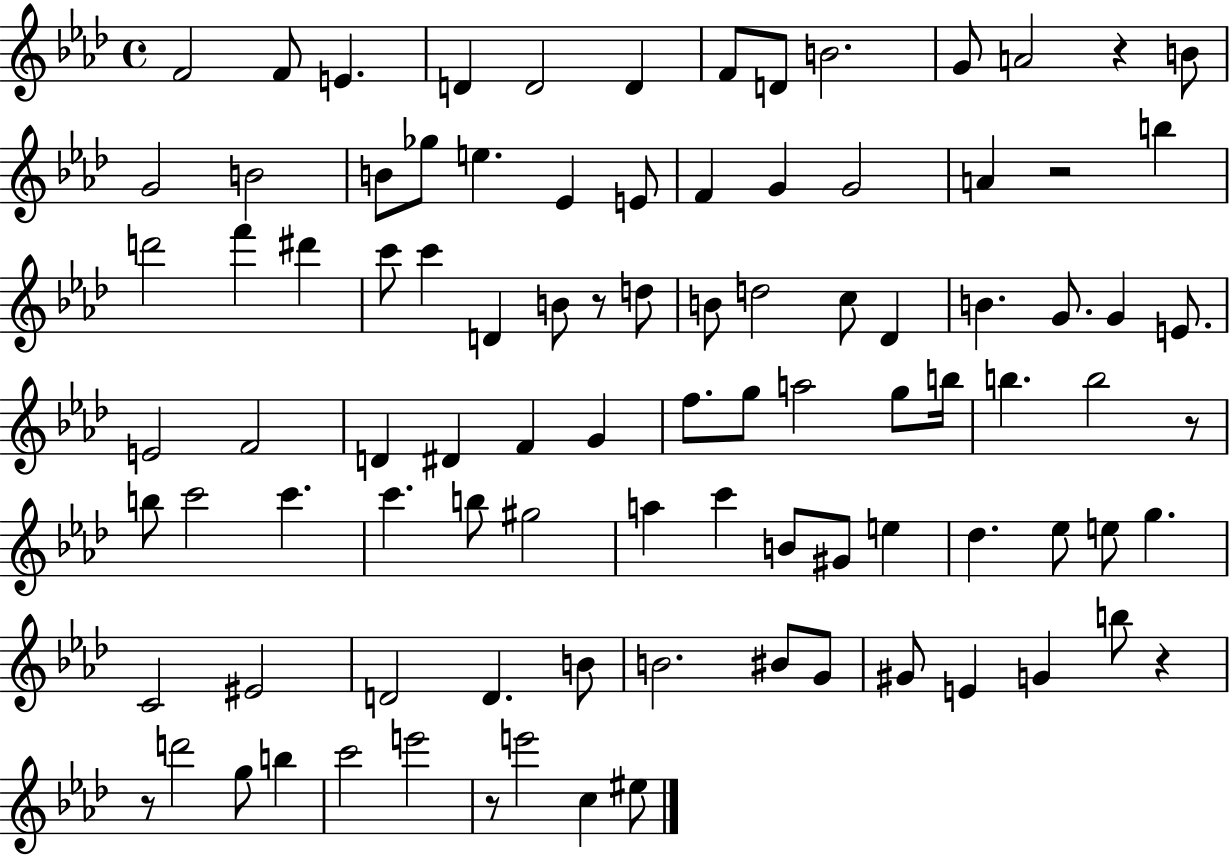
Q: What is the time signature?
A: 4/4